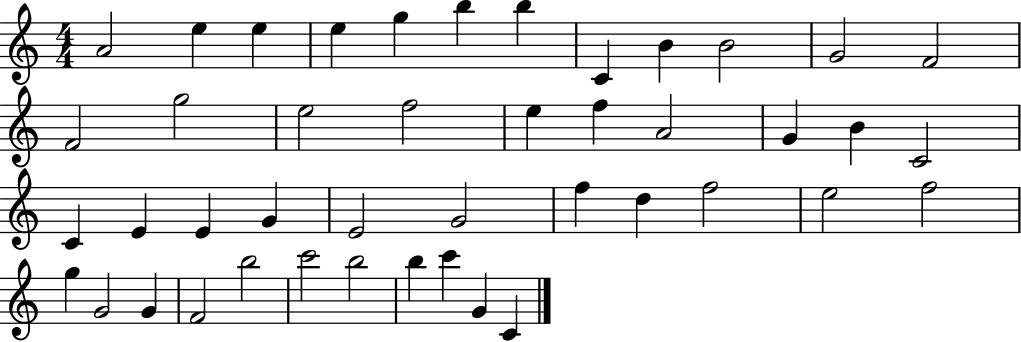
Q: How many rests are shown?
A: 0